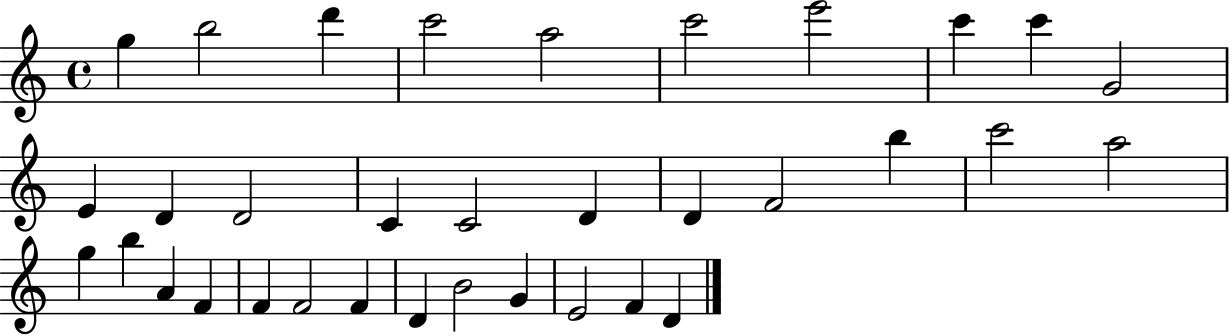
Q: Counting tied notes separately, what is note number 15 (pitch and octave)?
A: C4